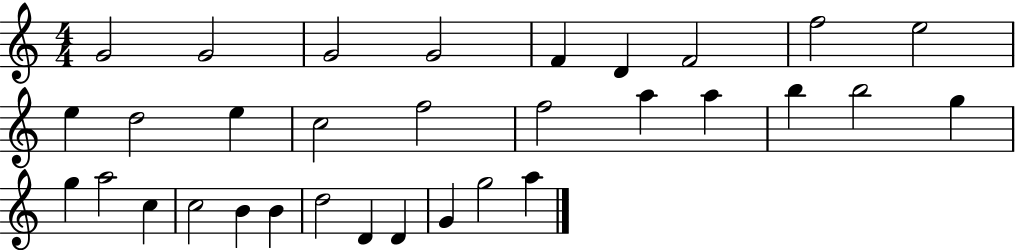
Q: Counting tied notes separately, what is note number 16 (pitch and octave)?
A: A5